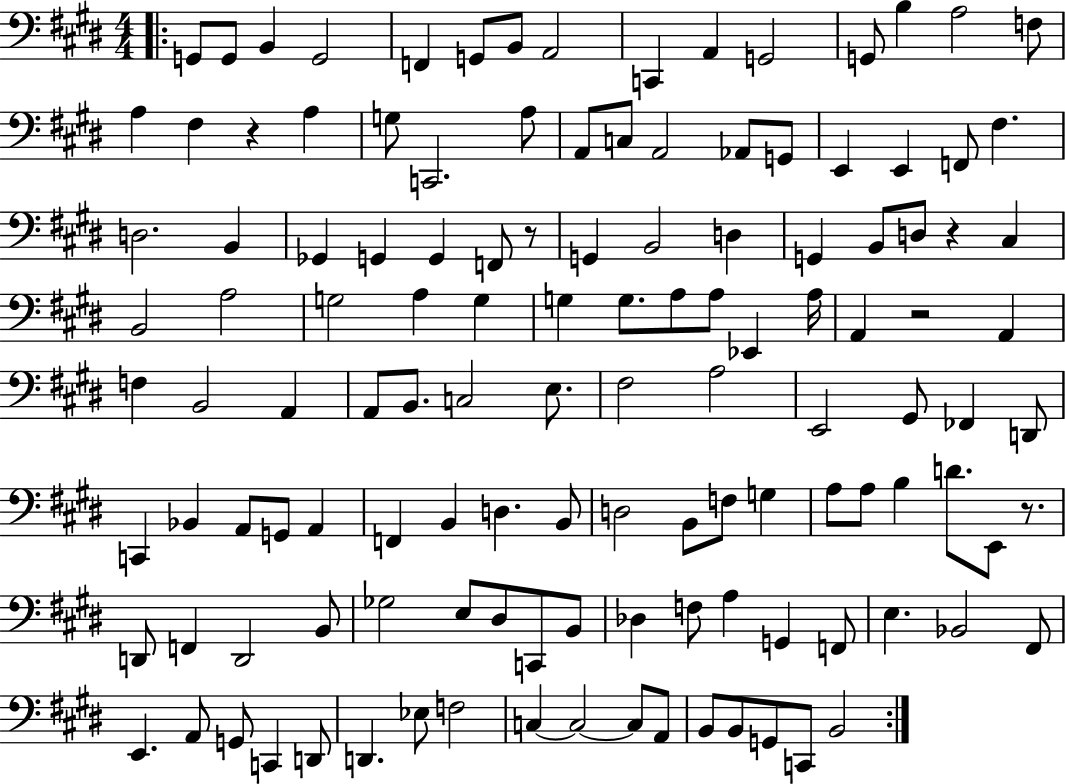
X:1
T:
M:4/4
L:1/8
K:E clef=bass
|: =G,, =G,, B,,2 =G,,4 | =F,,2 =G,, B,, A,,4 | =C,,2 A,,2 =G,,4 | =G,, B,2 A,4 =F, |
A,2 F,2 z2 A,2 | =G, =C,,6 A, | A,, =C, A,,4 _A,, =G,, | E,,2 E,,2 =F,, ^F,3 |
=D,6 B,,2 | _G,,2 =G,,2 =G,,2 =F,, z | =G,,2 B,,4 =D,2 | =G,,2 B,, =D, z2 C,2 |
B,,4 A,4 | =G,4 A,2 =G,2 | =G,2 =G,3/2 A, A, _E,,2 A,/2 | A,,2 z4 A,,2 |
=F,2 B,,4 A,,2 | A,, B,,3/2 =C,4 E,3/2 | F,4 A,4 | E,,4 G,, _F,,2 =D,, |
=C,,2 _B,,2 A,, =G,, A,,2 | =F,,2 B,,2 =D,3 B,, | =D,4 B,, =F, =G,2 | A, A, B,2 =D3/2 E,, z3/2 |
=D,, =F,,2 =D,,4 B,, | _G,4 E, D, =C,, B,, | _D,2 =F, A,2 =G,,2 =F,, | E,3 _B,,4 F,, |
E,,3 A,, =G,, =C,,2 =D,, | =D,,3 _E, =F,4 | =C,2- =C,4- =C, A,, | B,, B,, =G,, =C,, B,,4 :|